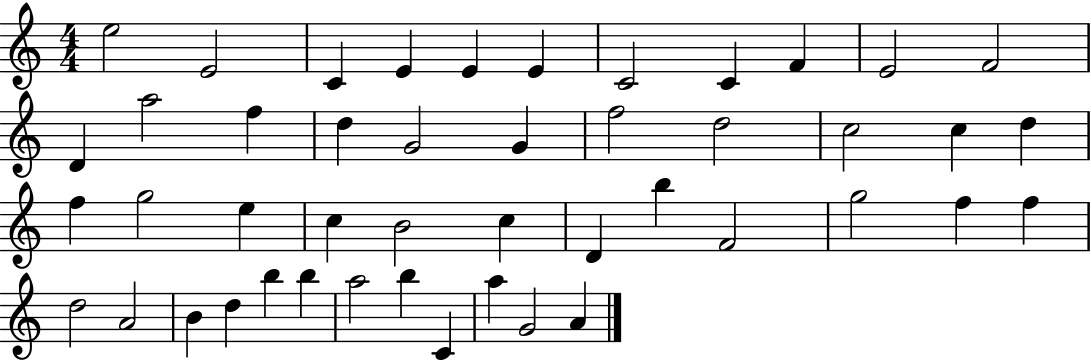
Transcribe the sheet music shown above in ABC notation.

X:1
T:
M:4/4
L:1/8
K:C
e4 E4 | C2 E2 E2 E2 | C4 C2 F2 | E4 F4 |
D2 a4 f2 | d2 G4 G2 | f4 d4 | c4 c2 d2 |
f2 g4 e2 | c2 B4 c2 | D2 b2 F4 | g4 f2 f2 |
d4 A4 | B2 d2 b2 b2 | a4 b2 C2 | a2 G4 A2 |]